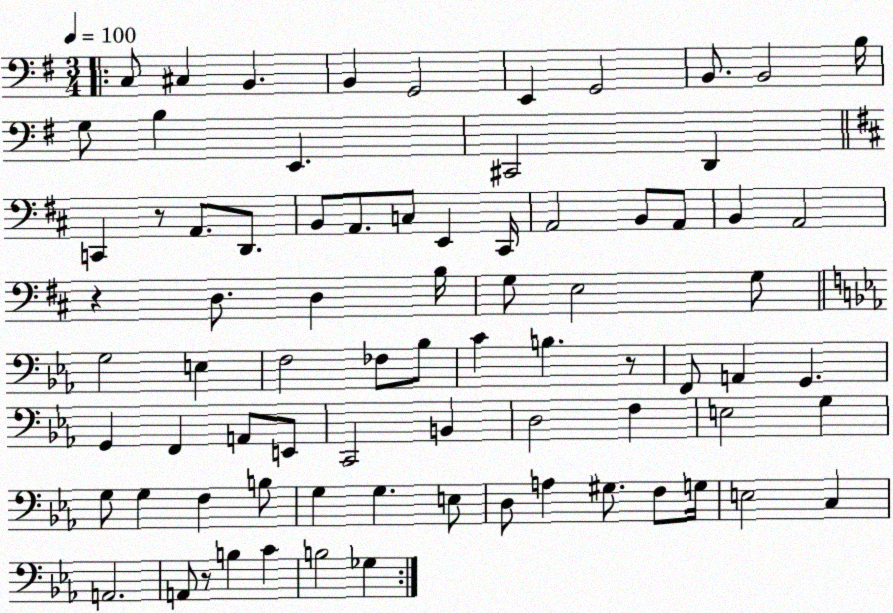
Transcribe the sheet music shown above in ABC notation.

X:1
T:
M:3/4
L:1/8
Q:1/4=100
K:G clef=bass
|: C, ^C,2 B,,3 | B,,2 G,,4 | E,,2 G,,4 | B,,3/2 B,,4 B,/2 |
G, B,2 E,,3 | ^C,,4 D,,2 ||
K:Bm clef=bass
=C,,2 z A,,3/2 D,,3/2 | B,, A,,3/2 =C, E,,2 ^C,,/2 | A,,4 B,, A,, | B,,2 A,,4 |
z2 D,3/2 D,2 B,/2 | G, E,4 G, ||
K:Eb clef=bass
G,4 =E,2 | F,4 _F, B, | C2 =B,3 z | F,, =A,,2 G,,3 |
G,,2 F,,2 =A,, =E,, | C,,4 =B,,2 | D,4 F,2 | =E,4 G,2 |
G, G,2 F,2 =B, | G,2 G,3 =E, | D, =A,2 ^G,3/2 F, =G,/2 | =E,4 C,2 |
=A,,6 | =A,, z =B,2 C2 | =B,4 _G,2 :|